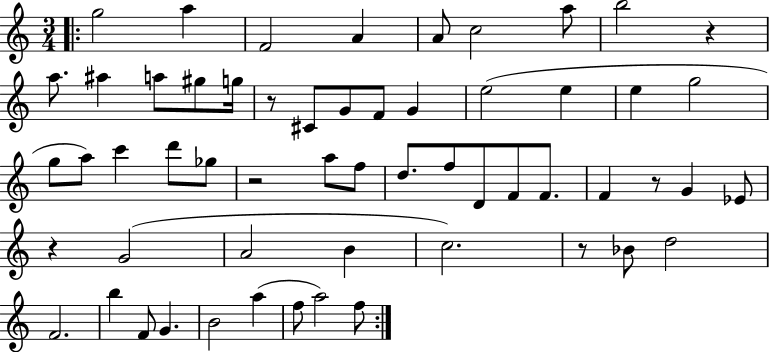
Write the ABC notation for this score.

X:1
T:
M:3/4
L:1/8
K:C
|: g4 a2 | F4 A2 | A c4 a | b4 z2 |
a3/2 ^a2 =a ^g =g/2 | z ^C G F G2 | (e4 e2 | e2 g4 |
g a) c'2 d' _g | z4 a f | d3/2 f D F F3/2 | F2 z G2 _E |
z2 (G4 | A4 B2 | c6) | z _B d4 |
F6 | b2 F G3 | B4 (a2 | f a4) f :|